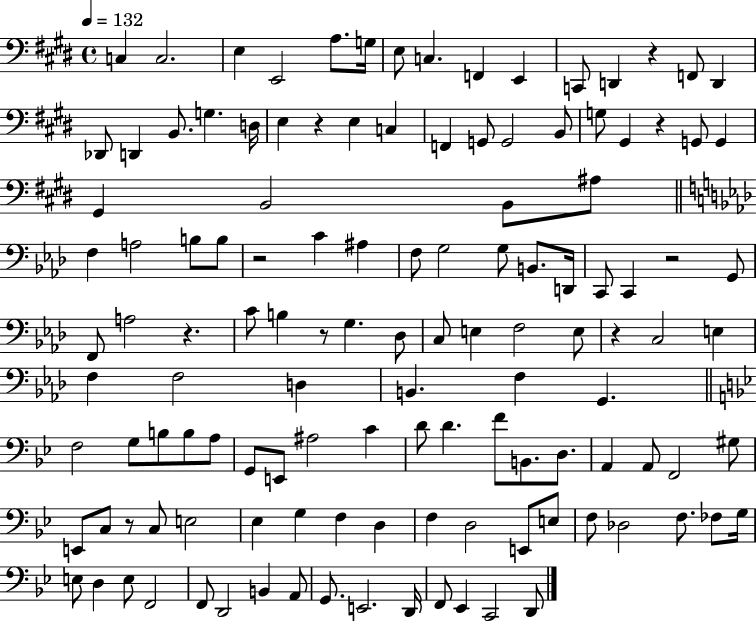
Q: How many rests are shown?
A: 9